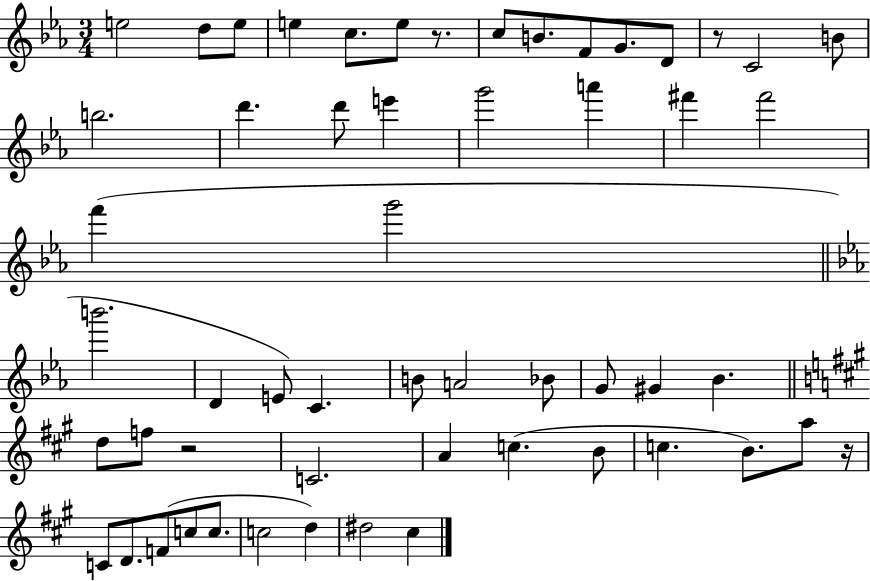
{
  \clef treble
  \numericTimeSignature
  \time 3/4
  \key ees \major
  e''2 d''8 e''8 | e''4 c''8. e''8 r8. | c''8 b'8. f'8 g'8. d'8 | r8 c'2 b'8 | \break b''2. | d'''4. d'''8 e'''4 | g'''2 a'''4 | fis'''4 fis'''2 | \break f'''4( g'''2 | \bar "||" \break \key c \minor b'''2. | d'4 e'8) c'4. | b'8 a'2 bes'8 | g'8 gis'4 bes'4. | \break \bar "||" \break \key a \major d''8 f''8 r2 | c'2. | a'4 c''4.( b'8 | c''4. b'8.) a''8 r16 | \break c'8 d'8. f'8( c''8 c''8. | c''2 d''4) | dis''2 cis''4 | \bar "|."
}